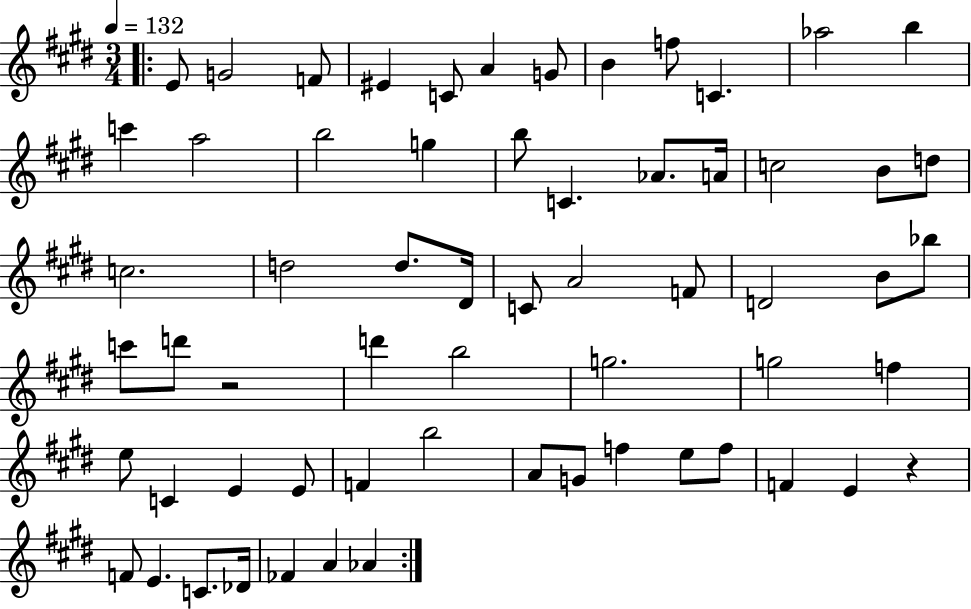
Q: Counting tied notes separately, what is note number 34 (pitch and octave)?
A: C6